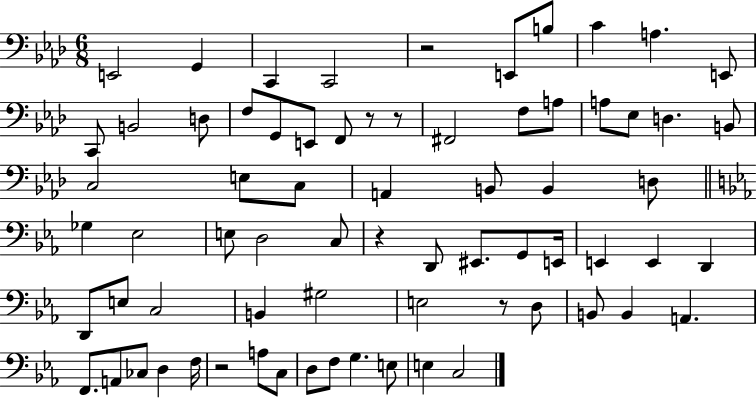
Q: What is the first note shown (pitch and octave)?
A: E2